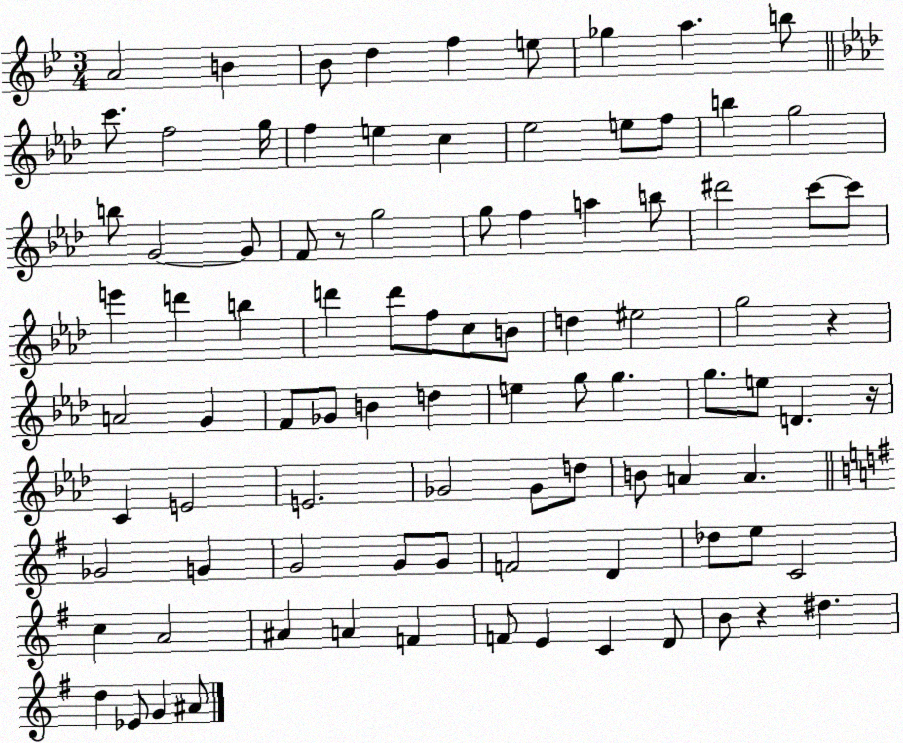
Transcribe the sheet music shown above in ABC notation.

X:1
T:
M:3/4
L:1/8
K:Bb
A4 =B2 | B d2 f2 =e | _g2 a3 =b ||
K:Ab
c'3/2 f4 g/2 | f2 =e2 c2 | e4 =e f | =b2 g4 |
=b G4- G | F z g4 | g f2 =a2 =b | ^d'4 c'- c' |
=e'2 =d'2 =b2 | =d'2 =d' f c =B | =d2 ^e4 | g4 z2 |
=A4 G2 | F _G =B2 =d2 | =e2 g g3 | g3/2 =e =D3 z/2 |
C2 =E4 | =E6 | _G4 _G =d | =B =A2 =A3 ||
K:G
_G4 =G2 | G4 G G | =F4 D2 | _d e C4 |
c2 A4 | ^A2 =A2 =F2 | =F E2 C2 D | B z2 ^d3 |
d2 _E G2 ^A |]